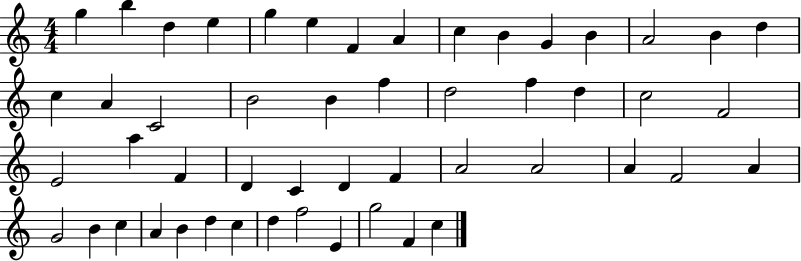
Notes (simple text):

G5/q B5/q D5/q E5/q G5/q E5/q F4/q A4/q C5/q B4/q G4/q B4/q A4/h B4/q D5/q C5/q A4/q C4/h B4/h B4/q F5/q D5/h F5/q D5/q C5/h F4/h E4/h A5/q F4/q D4/q C4/q D4/q F4/q A4/h A4/h A4/q F4/h A4/q G4/h B4/q C5/q A4/q B4/q D5/q C5/q D5/q F5/h E4/q G5/h F4/q C5/q